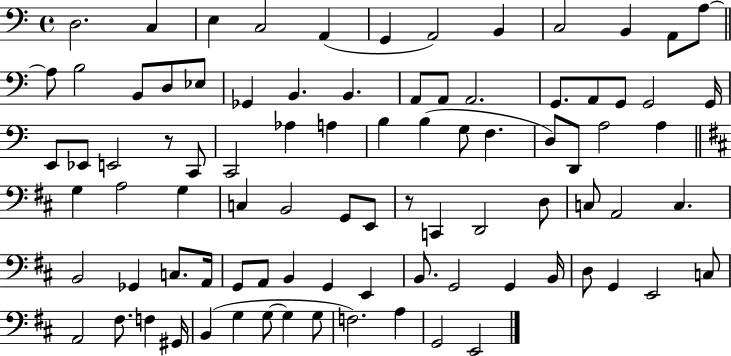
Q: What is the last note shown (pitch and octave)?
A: E2